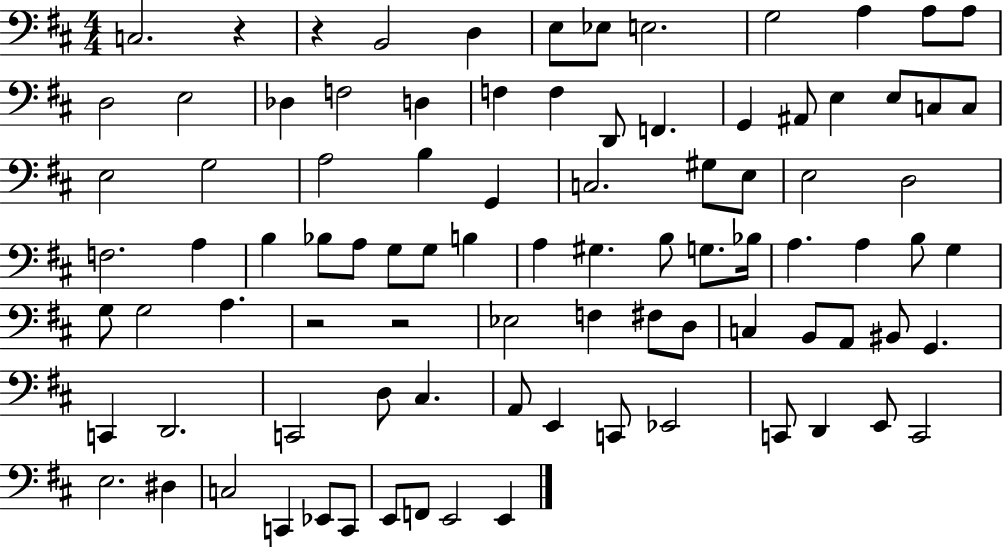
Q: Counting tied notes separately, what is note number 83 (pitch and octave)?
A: C2